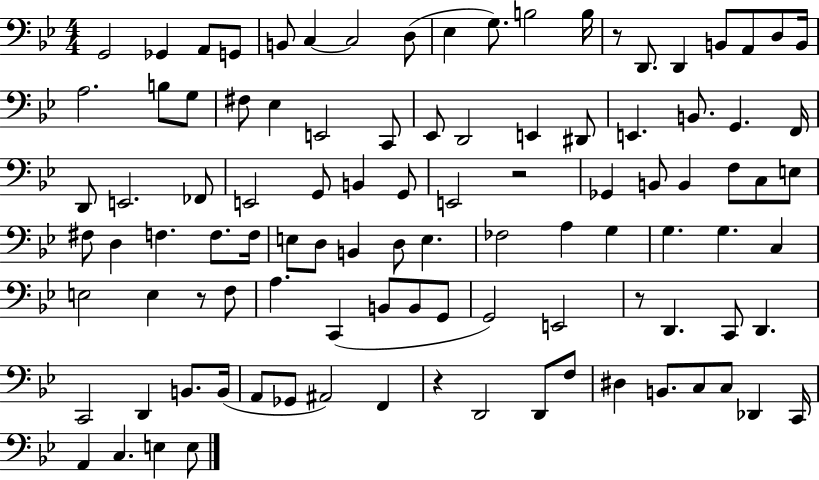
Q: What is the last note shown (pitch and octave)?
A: E3